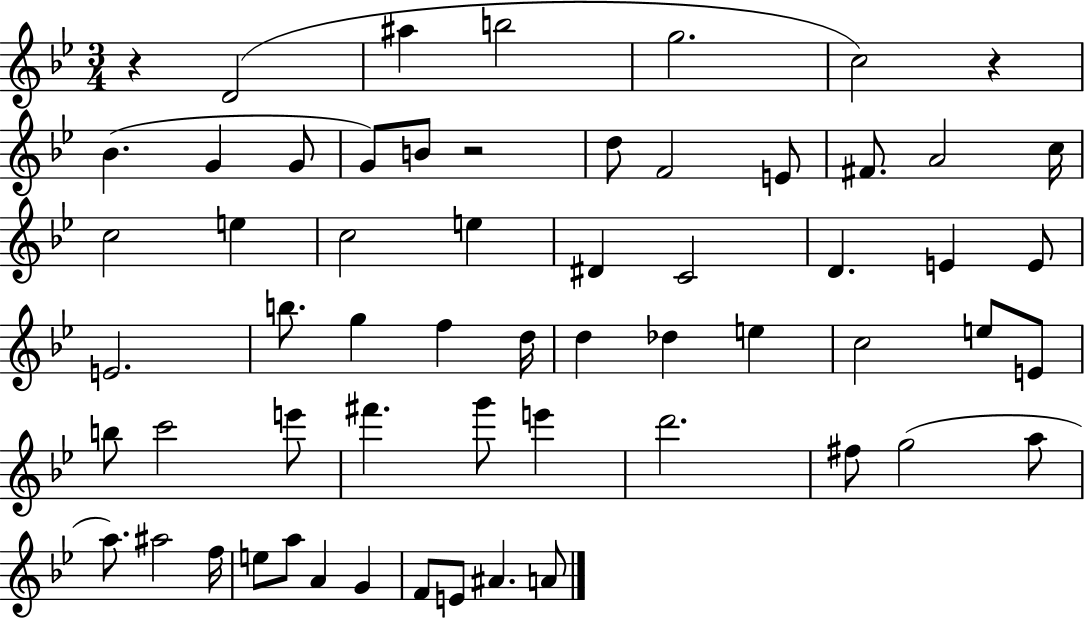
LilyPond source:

{
  \clef treble
  \numericTimeSignature
  \time 3/4
  \key bes \major
  r4 d'2( | ais''4 b''2 | g''2. | c''2) r4 | \break bes'4.( g'4 g'8 | g'8) b'8 r2 | d''8 f'2 e'8 | fis'8. a'2 c''16 | \break c''2 e''4 | c''2 e''4 | dis'4 c'2 | d'4. e'4 e'8 | \break e'2. | b''8. g''4 f''4 d''16 | d''4 des''4 e''4 | c''2 e''8 e'8 | \break b''8 c'''2 e'''8 | fis'''4. g'''8 e'''4 | d'''2. | fis''8 g''2( a''8 | \break a''8.) ais''2 f''16 | e''8 a''8 a'4 g'4 | f'8 e'8 ais'4. a'8 | \bar "|."
}